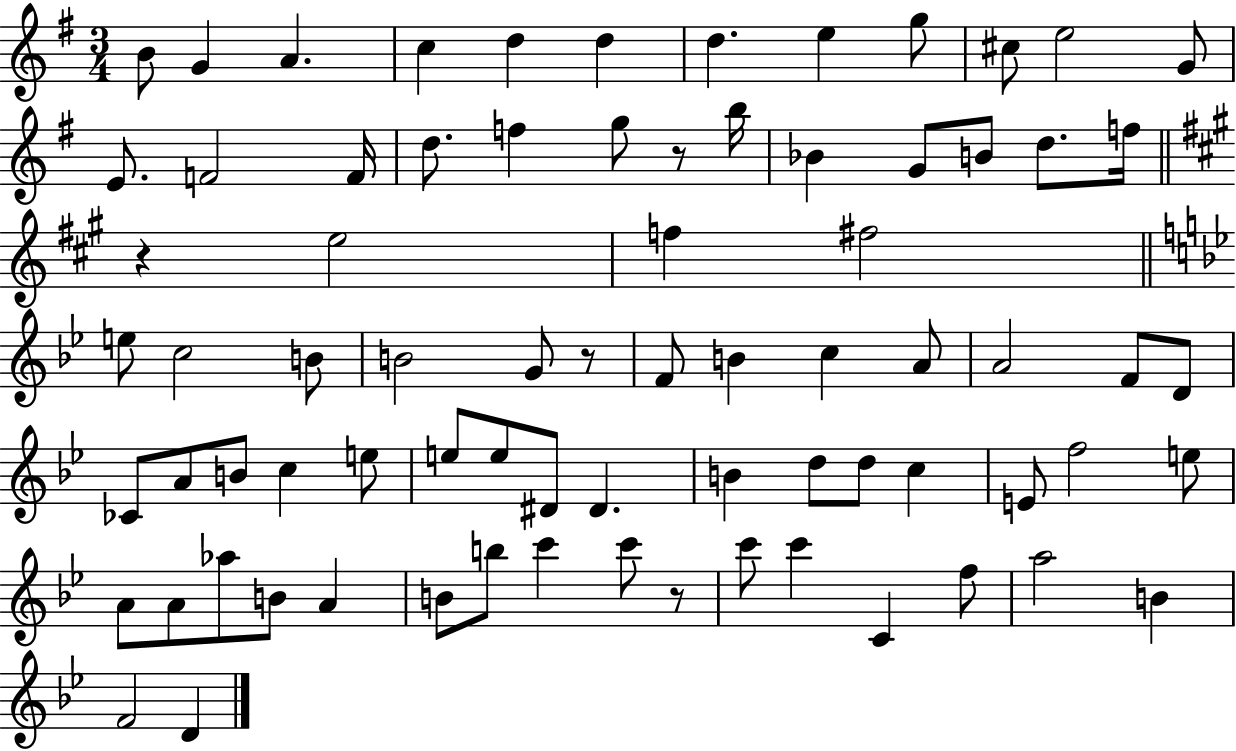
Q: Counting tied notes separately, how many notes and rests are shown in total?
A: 76